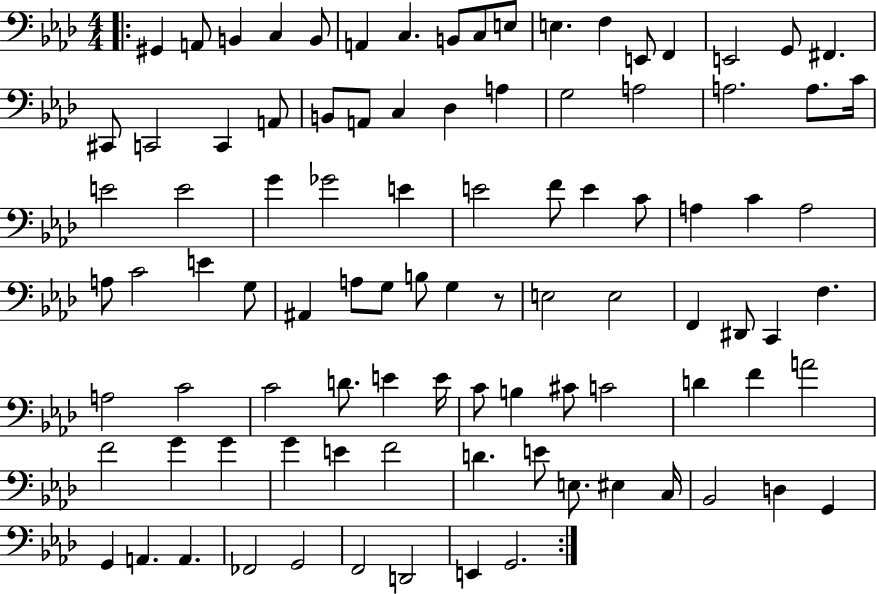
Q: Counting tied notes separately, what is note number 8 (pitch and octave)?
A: B2